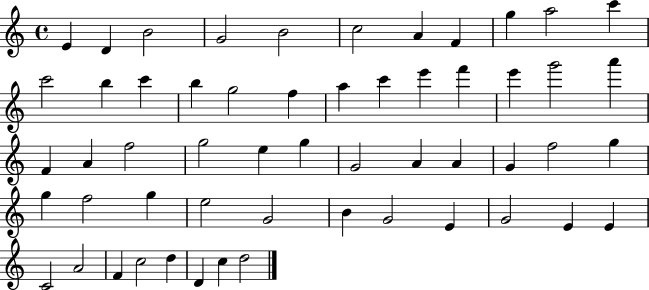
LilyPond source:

{
  \clef treble
  \time 4/4
  \defaultTimeSignature
  \key c \major
  e'4 d'4 b'2 | g'2 b'2 | c''2 a'4 f'4 | g''4 a''2 c'''4 | \break c'''2 b''4 c'''4 | b''4 g''2 f''4 | a''4 c'''4 e'''4 f'''4 | e'''4 g'''2 a'''4 | \break f'4 a'4 f''2 | g''2 e''4 g''4 | g'2 a'4 a'4 | g'4 f''2 g''4 | \break g''4 f''2 g''4 | e''2 g'2 | b'4 g'2 e'4 | g'2 e'4 e'4 | \break c'2 a'2 | f'4 c''2 d''4 | d'4 c''4 d''2 | \bar "|."
}